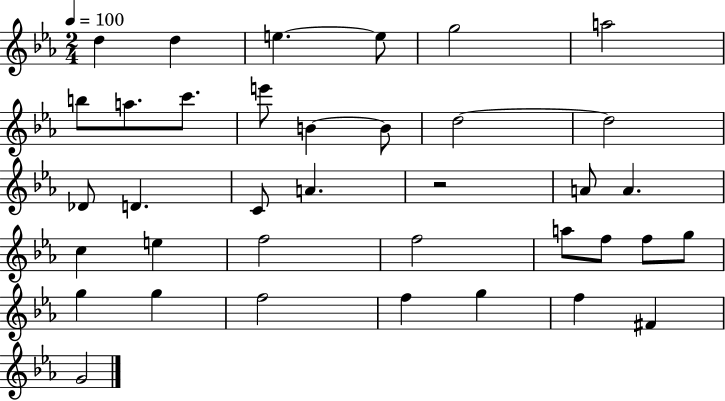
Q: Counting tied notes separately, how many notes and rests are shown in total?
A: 37